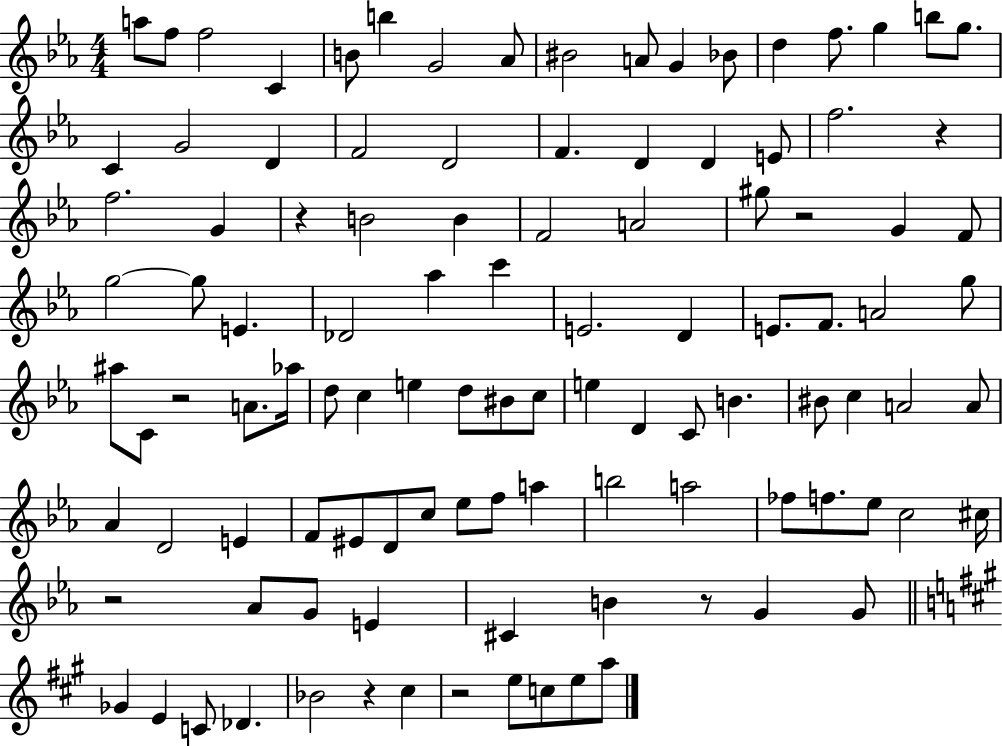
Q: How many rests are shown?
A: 8